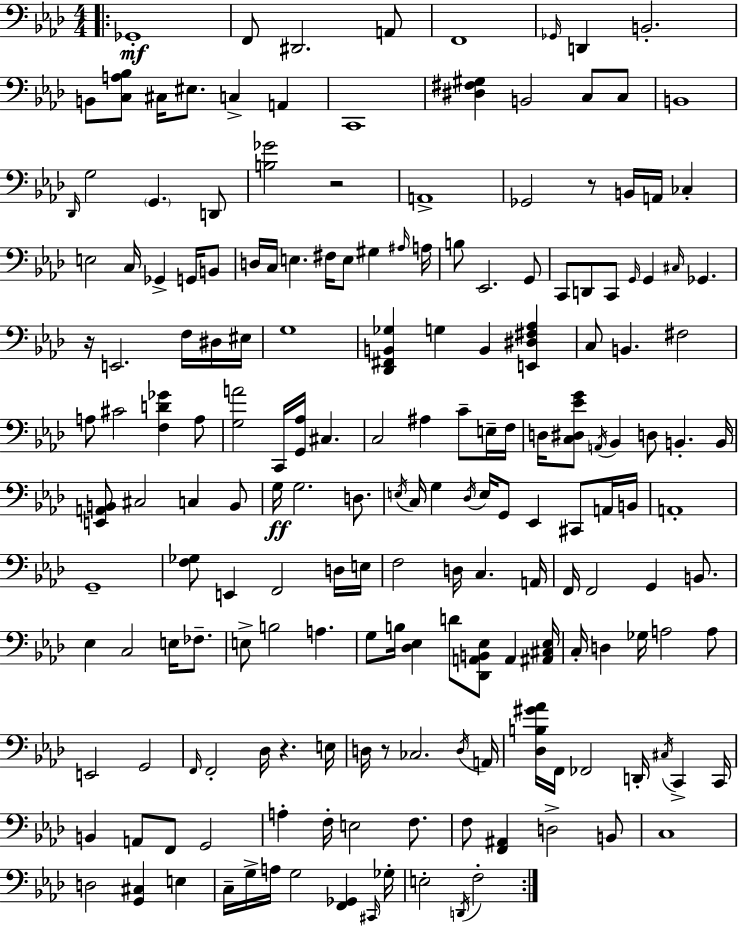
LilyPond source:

{
  \clef bass
  \numericTimeSignature
  \time 4/4
  \key aes \major
  \repeat volta 2 { \bar ".|:" ges,1-.\mf | f,8 dis,2. a,8 | f,1 | \grace { ges,16 } d,4 b,2.-. | \break b,8 <c a bes>8 cis16 eis8. c4-> a,4 | c,1 | <dis fis gis>4 b,2 c8 c8 | b,1 | \break \grace { des,16 } g2 \parenthesize g,4. d,8 | <b ges'>2 r2 | a,1-> | ges,2 r8 b,16 a,16 ces4-. | \break e2 c16 ges,4-> g,16 b,8 | d16 c16 e4. fis16 e8 gis4 \grace { ais16 } a16 | b8 ees,2. g,8 | c,8 d,8 c,8 \grace { g,16 } g,4 \grace { cis16 } ges,4. | \break r16 e,2. f16 dis16 eis16 | g1 | <des, fis, b, ges>4 g4 b,4 <e, dis fis aes>4 | c8 b,4. fis2 | \break a8 cis'2 <f d' ges'>4 a8 | <g a'>2 c,16 <g, aes>16 cis4. | c2 ais4 c'8-- e16-- f16 | d16 <c dis ees' g'>8 \acciaccatura { a,16 } bes,4 d8 b,4.-. b,16 | \break <e, a, b,>8 cis2 c4 b,8 | g16\ff g2. d8. | \acciaccatura { e16 } c16 g4 \acciaccatura { des16 } e16 g,8 ees,4 cis,8 a,16 b,16 | a,1-. | \break g,1-- | <f ges>8 e,4 f,2 d16 e16 | f2 d16 c4. a,16 | f,16 f,2 g,4 b,8. | \break ees4 c2 e16 fes8.-- | e8-> b2 a4. | g8 b16 <des ees>4 d'8 <des, a, b, ees>8 a,4 <ais, cis ees>16 | c16-. d4 ges16 a2 a8 | \break e,2 g,2 | \grace { f,16 } f,2-. des16 r4. e16 | d16 r8 ces2. \acciaccatura { d16 } a,16 | <des b gis' aes'>16 f,16 fes,2 d,16-. \acciaccatura { cis16 } c,4-> c,16 | \break b,4 a,8 f,8 g,2 | a4-. f16-. e2 f8. | f8 <f, ais,>4 d2-> b,8 | c1 | \break d2 <g, cis>4 e4 | c16-- g16-> a16 g2 <f, ges,>4 \grace { cis,16 } ges16-. | e2-. \acciaccatura { d,16 } f2-. | }
}